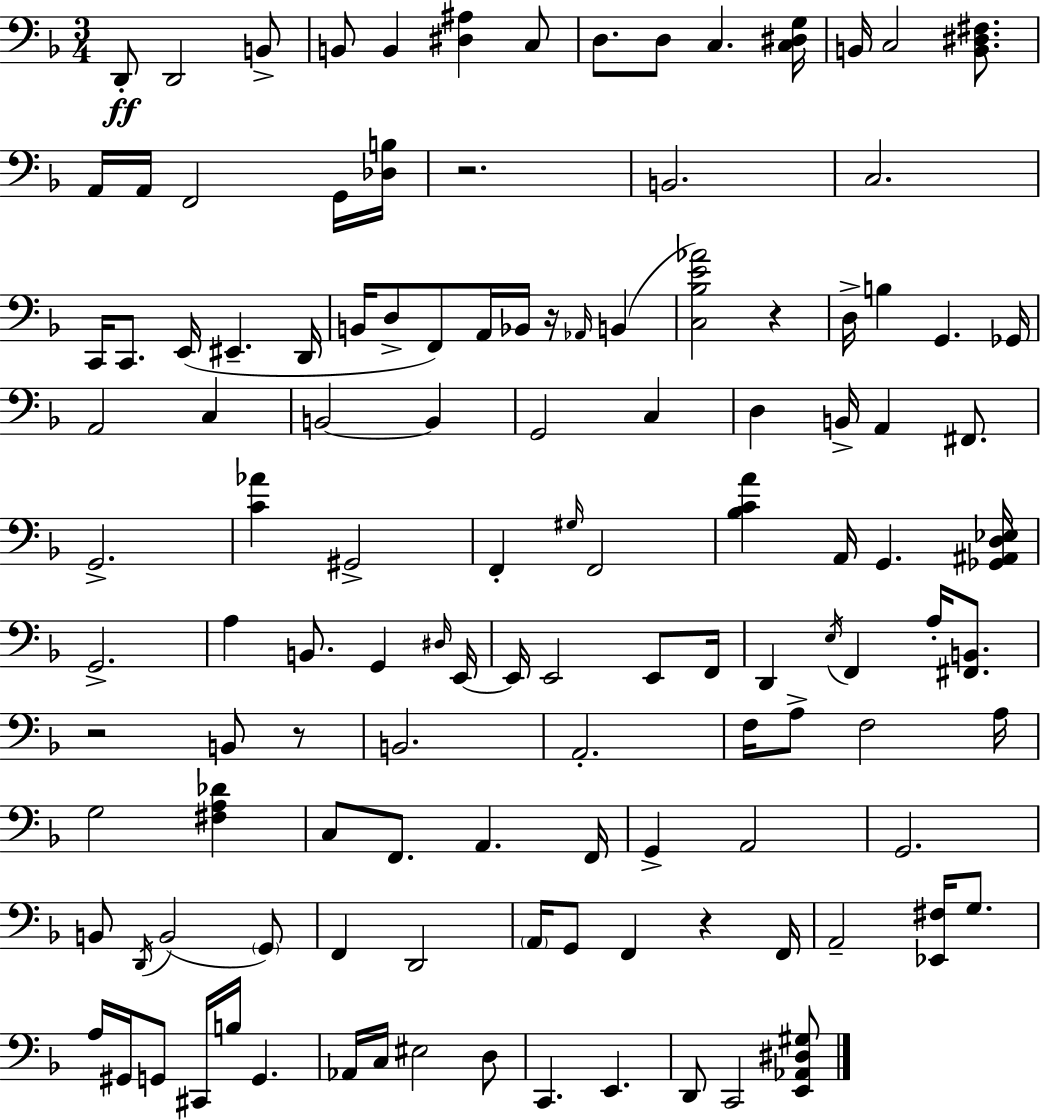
X:1
T:
M:3/4
L:1/8
K:F clef=bass
!ff!.D,, D,,4 !accent!=B,, | =B,, =B,,2 [^D,^A,]2 C, | D,3/2 D, C,3 [C,^D,G,]/2 | =B,,/2 C,4 [=B,,^D,^F,]3/2 |
A,,/2 A,,/2 F,,4 G,,/2 [_D,=B,]/2 | z6 | =B,,6 | C,6 |
C,,/2 C,,3/2 (E,,/2 !tenuto!^E,,3 D,,/2 | =B,,/2 !accent!D, F,,) A,,/2 _B,,/2 z/2 {_A,,/2} (=B,,2 | [C,B,E_A]4) z2 | !accent!D,/2 =B,2 G,,3 _G,,/2 |
A,,4 C,2 | =B,,4- =B,,2 | G,,4 C,2 | D,2 !accent!=B,,/2 A,,2 ^F,,3/2 |
!accent!G,,6 | [C_A]2 !accent!^G,,4 | .F,,2 {^G,/2} F,,4 | [B,CA]2 A,,/2 G,,3 [_G,,^A,,D,_E,]/2 |
!accent!G,,6 | A,2 =B,,3/2 G,,2 {^D,/2} E,,/2- | E,,/2 E,,4 E,, F,,/2 | D,,2 {/E,/2} F,,2 .A,/2 [^F,,=B,,]3/2 |
z4 =B,, z | =B,,6 | .A,,6 | F,/2 !accent!A, F,4 A,/2 |
G,4 [^F,A,_D]2 | C, F,,3/2 A,,3 F,,/2 | !accent!G,,2 A,,4 | G,,6 |
=B,, {/D,,/2} (=B,,4 G,,) | F,,2 D,,4 | A,,/2 G,, F,,2 z2 F,,/2 | !tenuto!A,,4 [_E,,^F,]/2 G,3/2 |
A,/2 ^G,,/2 =G,, ^C,,/2 =B,/2 =G,,3 | _A,,/2 C,/2 ^E,4 D, | C,,3 E,,3 | D,, C,,4 [E,,_A,,^D,^G,] |]